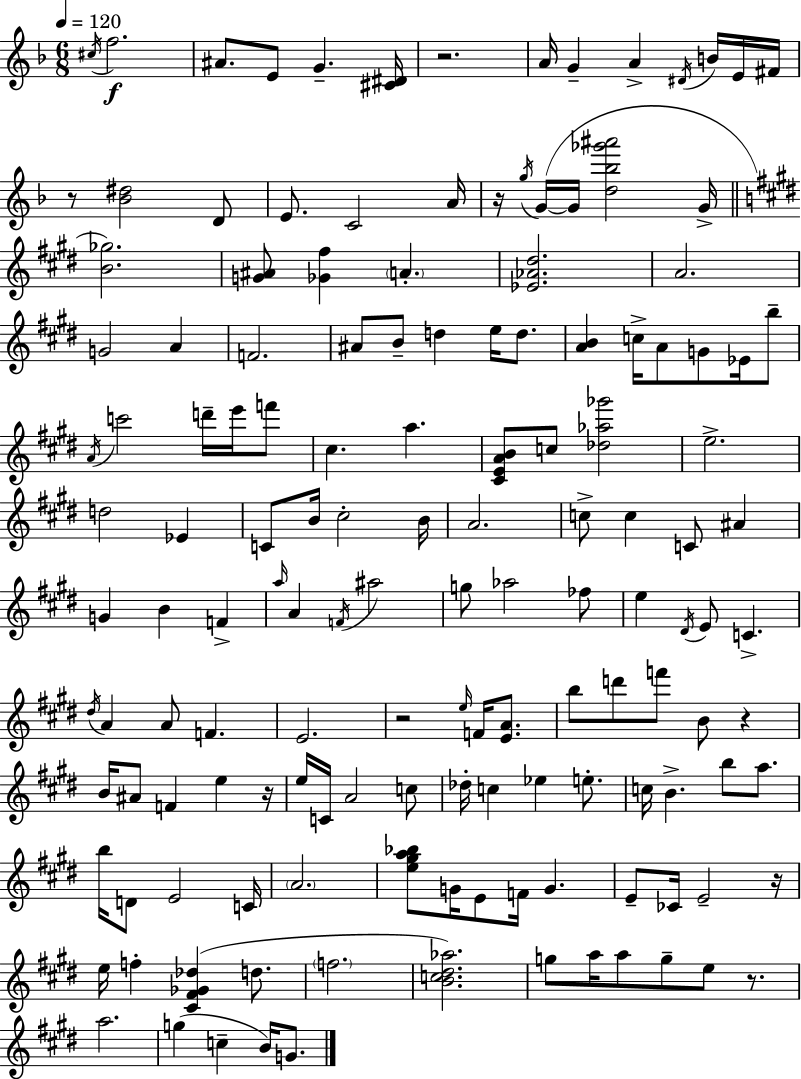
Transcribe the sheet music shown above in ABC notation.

X:1
T:
M:6/8
L:1/8
Q:1/4=120
K:Dm
{/^c/2} !f!f6 | ^A3/2 E !tenuto!G3 [^C^D]/2 | z6 | A/2 !tenuto!G2 !accent!A2 {/^D/2} =B/2 E/2 ^F/2 |
z [B^d]4 =D | E3/2 C4 A/2 | z/2 {/g/2} (G/2- G/2 [db_g'^a']4 !accent!=G/2 ||
K:E
[B_g]6) | [=G^A] [_Gf]2 .=A3 | [_E_Ad]6 | A6 |
=G4 A2 | =F6 | ^A !tenuto!B =d2 e/2 =d3/2 | [AB]2 !accent!=c/2 A =G _E/2 !tenuto!b |
{/A/2} =c'4 !tenuto!=d'/2 e'/2 =f' | c3 a3 | [CEAB] =c [_d_a_g']4 | !accent!e6 |
=d4 _E2 | =C B/2 .^c4 B/2 | A6 | !accent!=c =c2 =C ^A2 |
=G2 B2 !accent!=F2 | {a/2} A2 {/=F/2} ^a4 | =g _a4 _f | e2 {/D/2} E !accent!=C3 |
{/d/2} A2 A =F3 | E6 | z4 {e/2} =F/2 [EA]3/2 | b =d' =f' B z2 |
B/2 ^A =F2 e2 z/2 | e/2 =C/2 A4 =c | ._d/2 =c2 _e2 .=e3/2 | =c/2 !accent!B3 b a3/2 |
b/2 =D E4 =C/2 | A6 | [ega_b] =G/2 E =F/2 =G3 | !tenuto!E _C/2 !tenuto!E4 z/2 |
e/2 .=f2 ([C^F_G_d]2 =d3/2 | =f6 | [B=cd_a]6) | =g a/2 a !tenuto!=g e z3/2 |
a6 | (=g2 !tenuto!=c2 B/2) =G3/2 |]